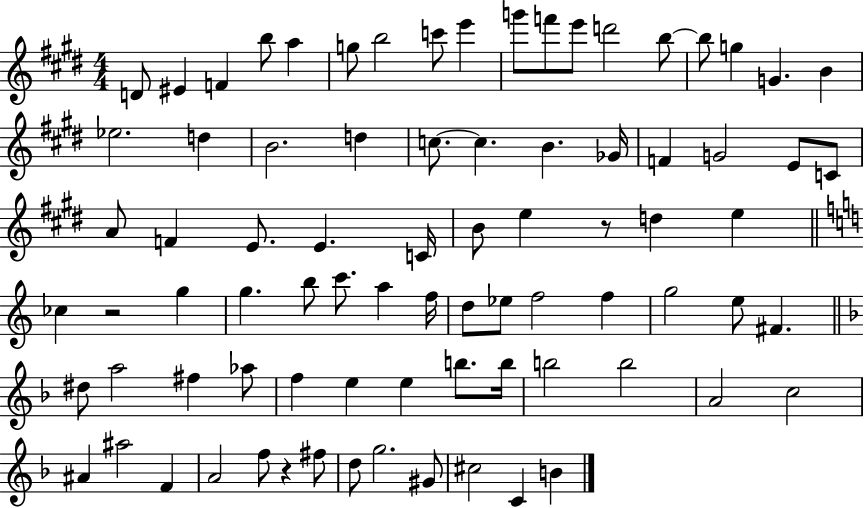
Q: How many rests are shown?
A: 3